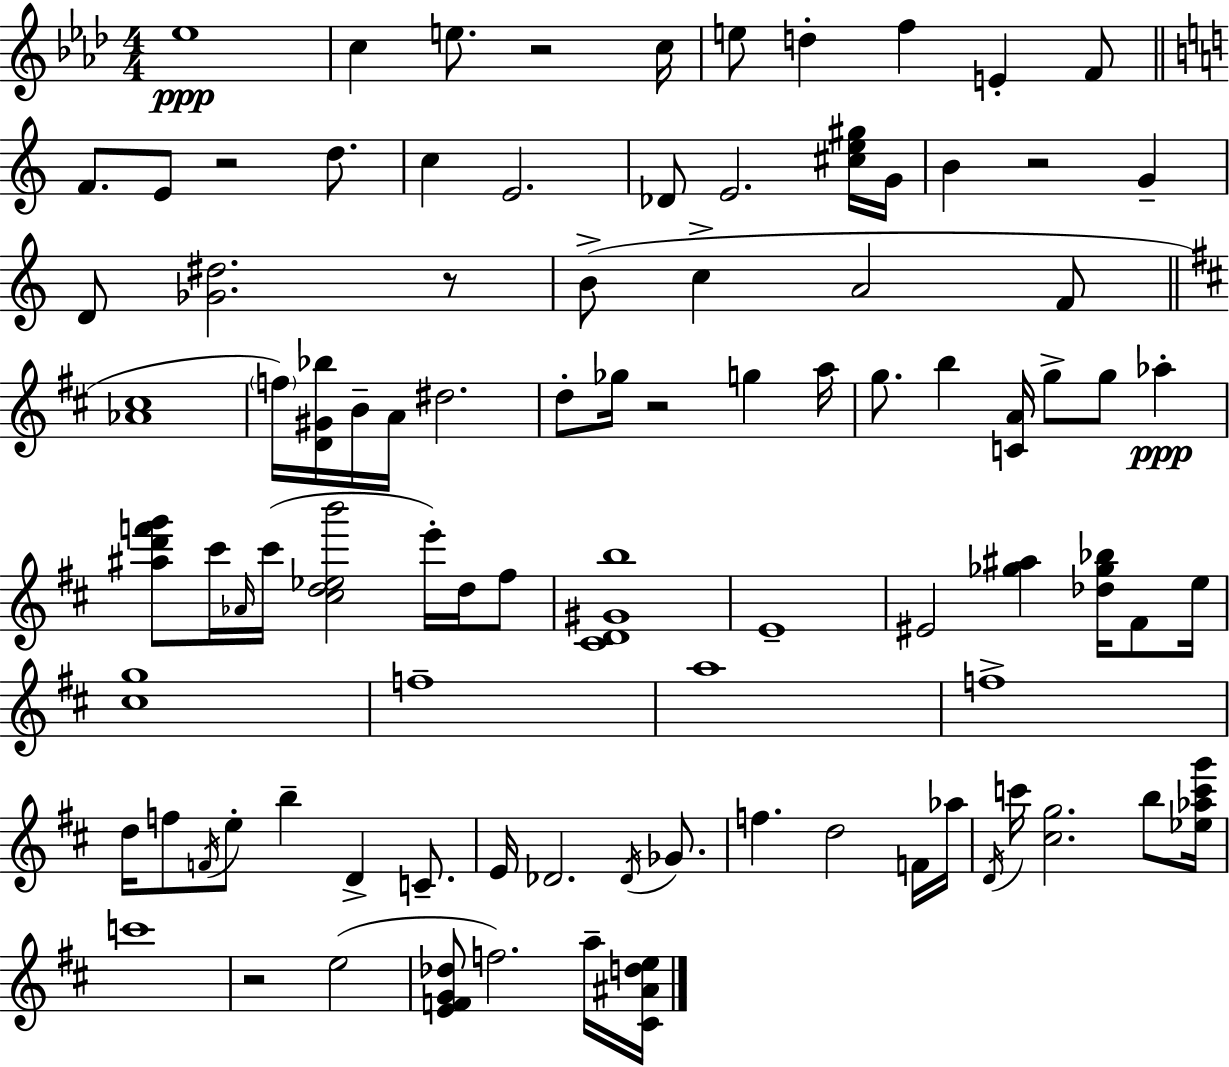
X:1
T:
M:4/4
L:1/8
K:Fm
!ppp!e8 | c2 =e3/2 z4 c/2 | =e .=d2 f2 .=E2 F ||
K:C
F3/2 E z4 d3/2 | c2 E6 | _D E6 [^ce^g]/2 =G/2 | B2 z4 !tenuto!G2 |
D [_G^d]6 z | (!accent!B !accent!c2 A4 F ||
K:Bm
[_Ac]8 | =f/2) [D^G_b]/2 !tenuto!=B/2 A/2 ^d6 | .d _g/2 z4 =g2 a/2 | g3/2 b2 [=CA]/2 !accent!g g !ppp!._a2 |
[^ad'=f'g'] c'/2 {_A/2} (c'/2 [cd_eb']4 .=e'/2) d/2 ^f | [CD^Gb]8 | !tenuto!E8 | ^E4 [_g^a]2 [_d_g_b]/2 F =e/2 |
[cg]8 | !tenuto!=f8 | a8 | !accent!=f8 |
d/2 =f {/=F/2} .e !tenuto!b2 !accent!D2 !tenuto!=C3/2 | E/2 _D6 {/_D/2} _G3/2 | =f3 d4 =F/2 _a/2 | {/D/2} =c'/2 [^cg]6 b [_e_a=c'g']/2 |
=c'8 | z4 (e4 | [E=FG_d] =f6) !tenuto!a/2 [C^A=de]/2 |]